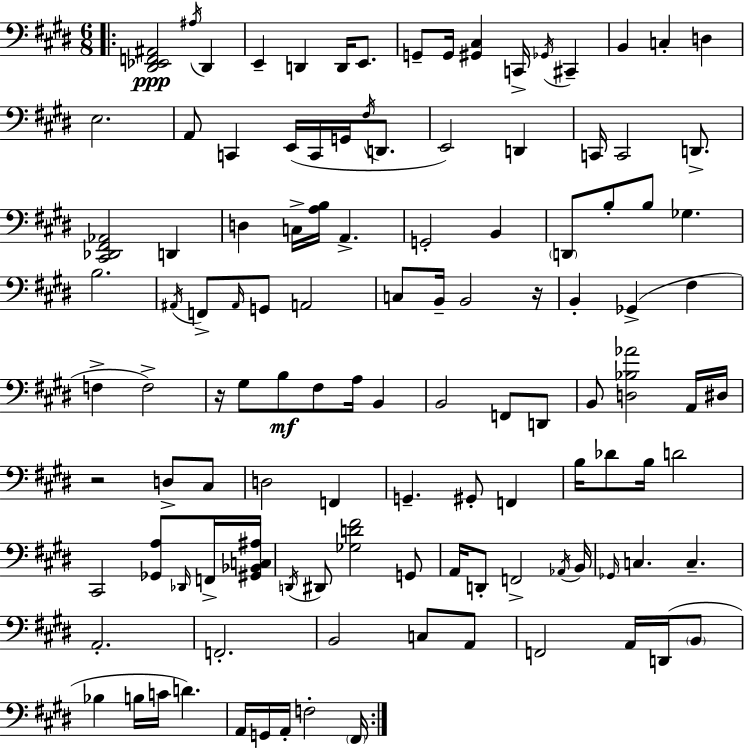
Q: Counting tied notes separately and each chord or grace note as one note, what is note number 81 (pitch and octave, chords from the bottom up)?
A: Db2